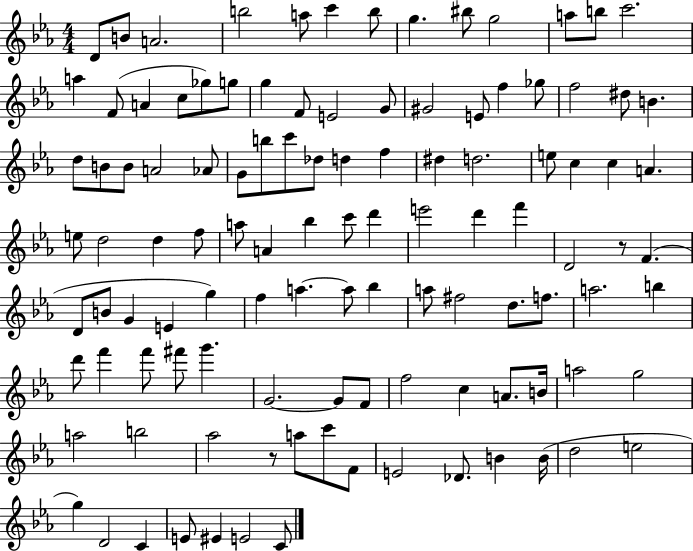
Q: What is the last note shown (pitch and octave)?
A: C4